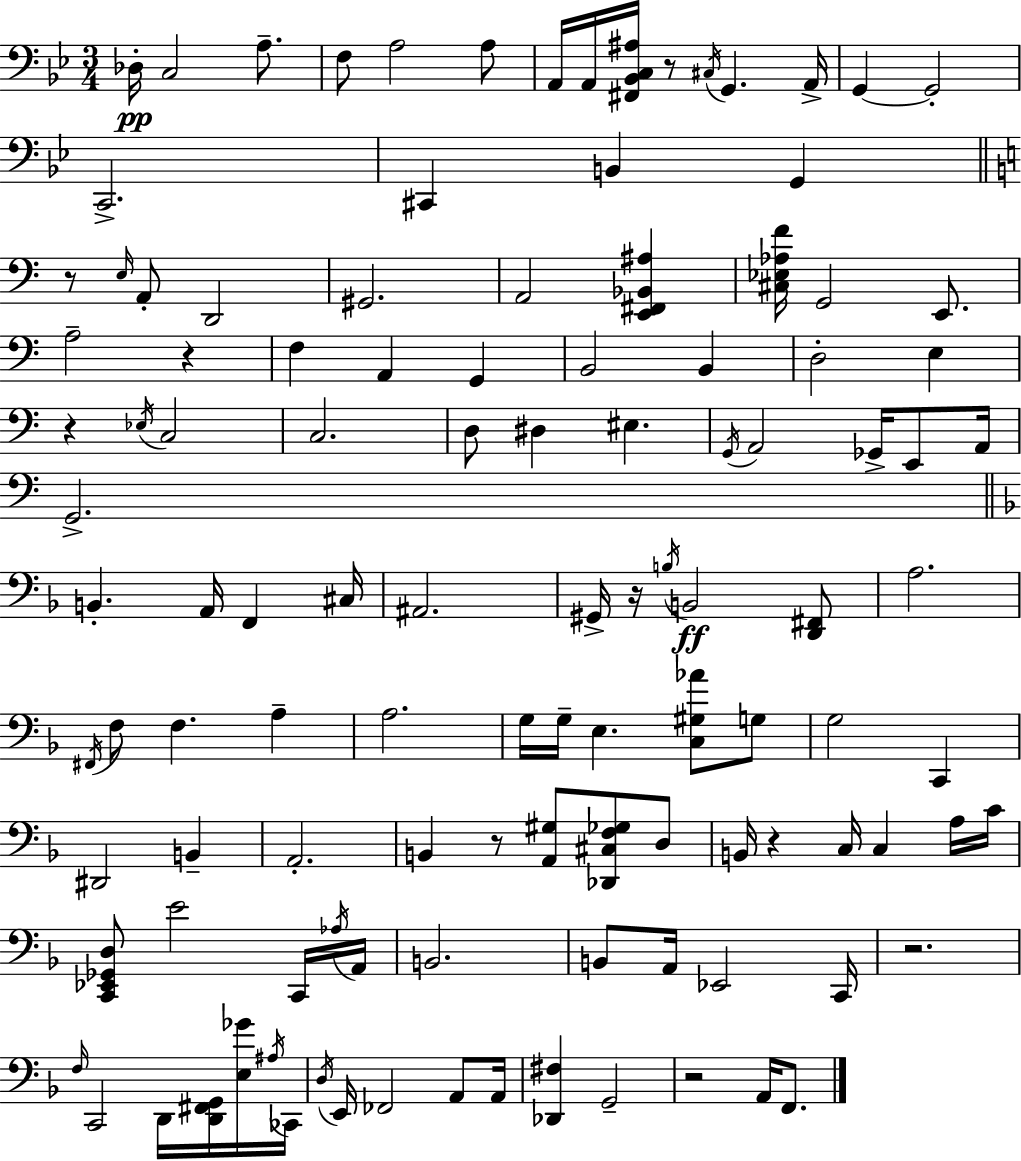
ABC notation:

X:1
T:
M:3/4
L:1/8
K:Gm clef=bass
!pp!._D,/2 C,4 !tenuto!A,3/2 | F, A,4 A, | A,,/2 A,,/2 [^F,,B,,C,^A,]/2 z {/^C,/2} G,,3 !accent!=A,,/2 | G,,2- .G,,4 |
!accent!C,,6 | ^C,,2 =B,,2 G,,2 ||
K:Am clef=bass
z {E,/2} .A,, D,,4 | ^G,,6 | A,,4 [E,,^F,,_B,,^A,]2 | [^C,_E,_A,F]/2 G,,4 =E,,3/2 |
!tenuto!A,4 z2 | F,2 A,,2 G,,2 | B,,4 B,,2 | .D,4 E,2 |
z2 {/_E,/2} C,4 | C,6 | D, ^D,2 ^E,3 | {/G,,/2} A,,4 !accent!_G,,/2 E,, A,,/2 |
!accent!G,,6 ||
K:F clef=bass
.=B,,3 A,,/2 F,,2 ^C,/2 | ^A,,6 | !accent!^G,,/2 z/2 {/=B,/2} !ff!=B,,4 [D,,^F,,] | A,6 |
{/^F,,/2} =F, =F,3 !tenuto!A,2 | A,6 | G,/2 !tenuto!G,/2 E,3 [C,^G,_A] =G, | G,4 C,,2 |
^D,,4 !tenuto!=B,,2 | .A,,6 | =B,,2 z [A,,^G,] [_D,,^C,F,_G,] =D, | =B,,/2 z2 C,/2 C,2 A,/2 C/2 |
[C,,_E,,_G,,D,] =E4 C,,/2 {/_A,/2} =A,,/2 | =B,,6 | =B,, A,,/2 _E,,4 C,,/2 | z6 |
{F,/2} C,,4 D,,/2 [D,,^F,,G,,]/2 [E,_G]/2 {/^A,/2} _C,,/2 | {/D,/2} E,,/2 _F,,4 A,, A,,/2 | [_D,,^F,]2 !tenuto!G,,4 | z4 A,,/2 F,,3/2 |]